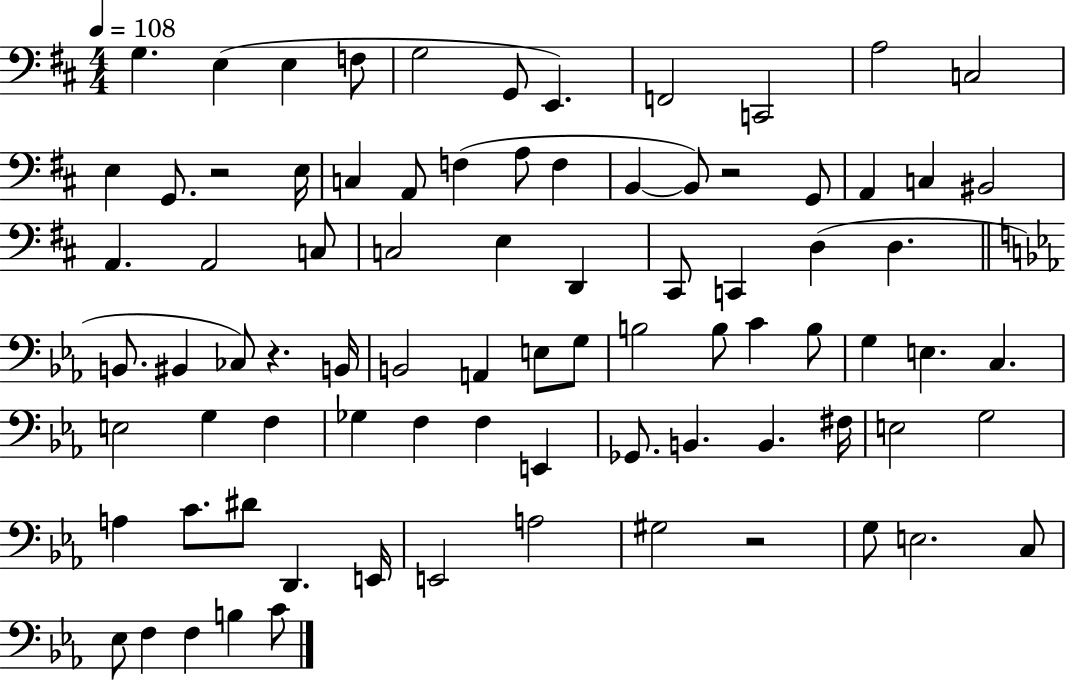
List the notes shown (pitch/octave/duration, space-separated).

G3/q. E3/q E3/q F3/e G3/h G2/e E2/q. F2/h C2/h A3/h C3/h E3/q G2/e. R/h E3/s C3/q A2/e F3/q A3/e F3/q B2/q B2/e R/h G2/e A2/q C3/q B#2/h A2/q. A2/h C3/e C3/h E3/q D2/q C#2/e C2/q D3/q D3/q. B2/e. B#2/q Cb3/e R/q. B2/s B2/h A2/q E3/e G3/e B3/h B3/e C4/q B3/e G3/q E3/q. C3/q. E3/h G3/q F3/q Gb3/q F3/q F3/q E2/q Gb2/e. B2/q. B2/q. F#3/s E3/h G3/h A3/q C4/e. D#4/e D2/q. E2/s E2/h A3/h G#3/h R/h G3/e E3/h. C3/e Eb3/e F3/q F3/q B3/q C4/e